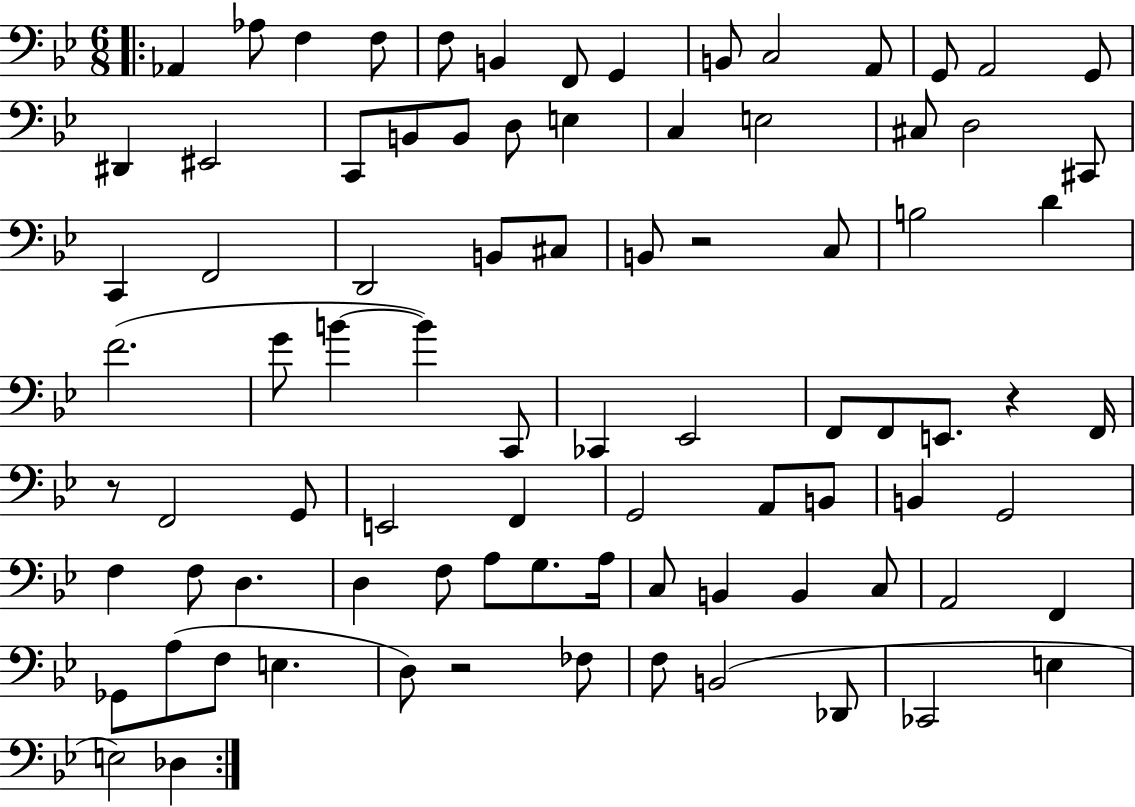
{
  \clef bass
  \numericTimeSignature
  \time 6/8
  \key bes \major
  \repeat volta 2 { \bar ".|:" aes,4 aes8 f4 f8 | f8 b,4 f,8 g,4 | b,8 c2 a,8 | g,8 a,2 g,8 | \break dis,4 eis,2 | c,8 b,8 b,8 d8 e4 | c4 e2 | cis8 d2 cis,8 | \break c,4 f,2 | d,2 b,8 cis8 | b,8 r2 c8 | b2 d'4 | \break f'2.( | g'8 b'4~ b'4) c,8 | ces,4 ees,2 | f,8 f,8 e,8. r4 f,16 | \break r8 f,2 g,8 | e,2 f,4 | g,2 a,8 b,8 | b,4 g,2 | \break f4 f8 d4. | d4 f8 a8 g8. a16 | c8 b,4 b,4 c8 | a,2 f,4 | \break ges,8 a8( f8 e4. | d8) r2 fes8 | f8 b,2( des,8 | ces,2 e4 | \break e2) des4 | }
}